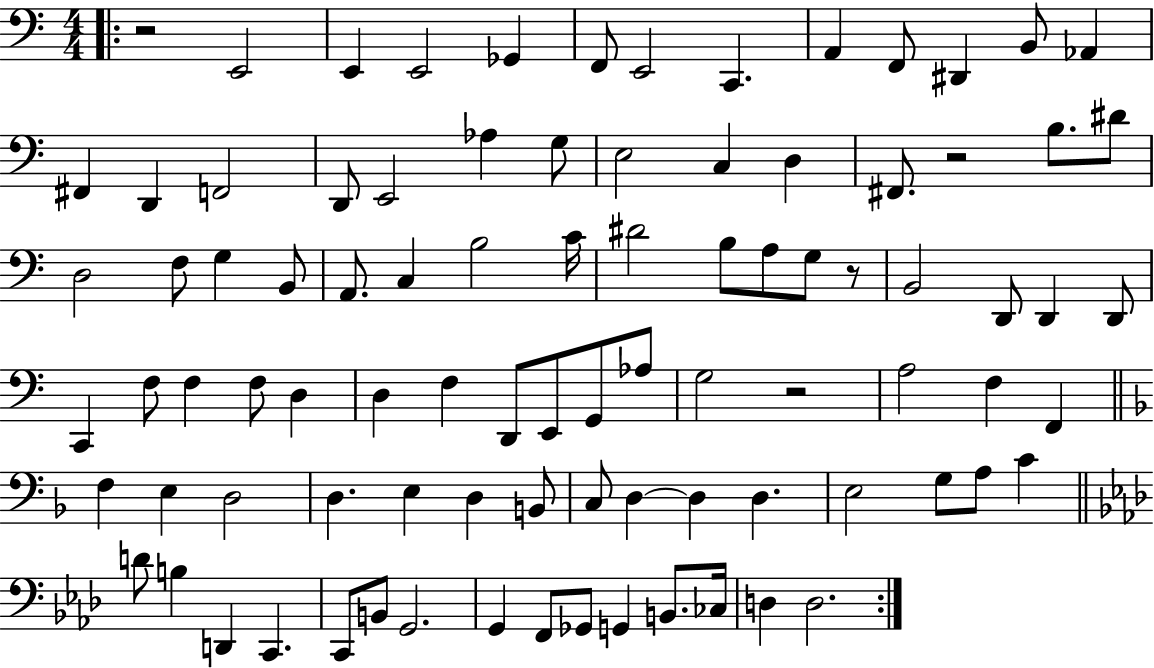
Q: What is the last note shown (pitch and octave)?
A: D3